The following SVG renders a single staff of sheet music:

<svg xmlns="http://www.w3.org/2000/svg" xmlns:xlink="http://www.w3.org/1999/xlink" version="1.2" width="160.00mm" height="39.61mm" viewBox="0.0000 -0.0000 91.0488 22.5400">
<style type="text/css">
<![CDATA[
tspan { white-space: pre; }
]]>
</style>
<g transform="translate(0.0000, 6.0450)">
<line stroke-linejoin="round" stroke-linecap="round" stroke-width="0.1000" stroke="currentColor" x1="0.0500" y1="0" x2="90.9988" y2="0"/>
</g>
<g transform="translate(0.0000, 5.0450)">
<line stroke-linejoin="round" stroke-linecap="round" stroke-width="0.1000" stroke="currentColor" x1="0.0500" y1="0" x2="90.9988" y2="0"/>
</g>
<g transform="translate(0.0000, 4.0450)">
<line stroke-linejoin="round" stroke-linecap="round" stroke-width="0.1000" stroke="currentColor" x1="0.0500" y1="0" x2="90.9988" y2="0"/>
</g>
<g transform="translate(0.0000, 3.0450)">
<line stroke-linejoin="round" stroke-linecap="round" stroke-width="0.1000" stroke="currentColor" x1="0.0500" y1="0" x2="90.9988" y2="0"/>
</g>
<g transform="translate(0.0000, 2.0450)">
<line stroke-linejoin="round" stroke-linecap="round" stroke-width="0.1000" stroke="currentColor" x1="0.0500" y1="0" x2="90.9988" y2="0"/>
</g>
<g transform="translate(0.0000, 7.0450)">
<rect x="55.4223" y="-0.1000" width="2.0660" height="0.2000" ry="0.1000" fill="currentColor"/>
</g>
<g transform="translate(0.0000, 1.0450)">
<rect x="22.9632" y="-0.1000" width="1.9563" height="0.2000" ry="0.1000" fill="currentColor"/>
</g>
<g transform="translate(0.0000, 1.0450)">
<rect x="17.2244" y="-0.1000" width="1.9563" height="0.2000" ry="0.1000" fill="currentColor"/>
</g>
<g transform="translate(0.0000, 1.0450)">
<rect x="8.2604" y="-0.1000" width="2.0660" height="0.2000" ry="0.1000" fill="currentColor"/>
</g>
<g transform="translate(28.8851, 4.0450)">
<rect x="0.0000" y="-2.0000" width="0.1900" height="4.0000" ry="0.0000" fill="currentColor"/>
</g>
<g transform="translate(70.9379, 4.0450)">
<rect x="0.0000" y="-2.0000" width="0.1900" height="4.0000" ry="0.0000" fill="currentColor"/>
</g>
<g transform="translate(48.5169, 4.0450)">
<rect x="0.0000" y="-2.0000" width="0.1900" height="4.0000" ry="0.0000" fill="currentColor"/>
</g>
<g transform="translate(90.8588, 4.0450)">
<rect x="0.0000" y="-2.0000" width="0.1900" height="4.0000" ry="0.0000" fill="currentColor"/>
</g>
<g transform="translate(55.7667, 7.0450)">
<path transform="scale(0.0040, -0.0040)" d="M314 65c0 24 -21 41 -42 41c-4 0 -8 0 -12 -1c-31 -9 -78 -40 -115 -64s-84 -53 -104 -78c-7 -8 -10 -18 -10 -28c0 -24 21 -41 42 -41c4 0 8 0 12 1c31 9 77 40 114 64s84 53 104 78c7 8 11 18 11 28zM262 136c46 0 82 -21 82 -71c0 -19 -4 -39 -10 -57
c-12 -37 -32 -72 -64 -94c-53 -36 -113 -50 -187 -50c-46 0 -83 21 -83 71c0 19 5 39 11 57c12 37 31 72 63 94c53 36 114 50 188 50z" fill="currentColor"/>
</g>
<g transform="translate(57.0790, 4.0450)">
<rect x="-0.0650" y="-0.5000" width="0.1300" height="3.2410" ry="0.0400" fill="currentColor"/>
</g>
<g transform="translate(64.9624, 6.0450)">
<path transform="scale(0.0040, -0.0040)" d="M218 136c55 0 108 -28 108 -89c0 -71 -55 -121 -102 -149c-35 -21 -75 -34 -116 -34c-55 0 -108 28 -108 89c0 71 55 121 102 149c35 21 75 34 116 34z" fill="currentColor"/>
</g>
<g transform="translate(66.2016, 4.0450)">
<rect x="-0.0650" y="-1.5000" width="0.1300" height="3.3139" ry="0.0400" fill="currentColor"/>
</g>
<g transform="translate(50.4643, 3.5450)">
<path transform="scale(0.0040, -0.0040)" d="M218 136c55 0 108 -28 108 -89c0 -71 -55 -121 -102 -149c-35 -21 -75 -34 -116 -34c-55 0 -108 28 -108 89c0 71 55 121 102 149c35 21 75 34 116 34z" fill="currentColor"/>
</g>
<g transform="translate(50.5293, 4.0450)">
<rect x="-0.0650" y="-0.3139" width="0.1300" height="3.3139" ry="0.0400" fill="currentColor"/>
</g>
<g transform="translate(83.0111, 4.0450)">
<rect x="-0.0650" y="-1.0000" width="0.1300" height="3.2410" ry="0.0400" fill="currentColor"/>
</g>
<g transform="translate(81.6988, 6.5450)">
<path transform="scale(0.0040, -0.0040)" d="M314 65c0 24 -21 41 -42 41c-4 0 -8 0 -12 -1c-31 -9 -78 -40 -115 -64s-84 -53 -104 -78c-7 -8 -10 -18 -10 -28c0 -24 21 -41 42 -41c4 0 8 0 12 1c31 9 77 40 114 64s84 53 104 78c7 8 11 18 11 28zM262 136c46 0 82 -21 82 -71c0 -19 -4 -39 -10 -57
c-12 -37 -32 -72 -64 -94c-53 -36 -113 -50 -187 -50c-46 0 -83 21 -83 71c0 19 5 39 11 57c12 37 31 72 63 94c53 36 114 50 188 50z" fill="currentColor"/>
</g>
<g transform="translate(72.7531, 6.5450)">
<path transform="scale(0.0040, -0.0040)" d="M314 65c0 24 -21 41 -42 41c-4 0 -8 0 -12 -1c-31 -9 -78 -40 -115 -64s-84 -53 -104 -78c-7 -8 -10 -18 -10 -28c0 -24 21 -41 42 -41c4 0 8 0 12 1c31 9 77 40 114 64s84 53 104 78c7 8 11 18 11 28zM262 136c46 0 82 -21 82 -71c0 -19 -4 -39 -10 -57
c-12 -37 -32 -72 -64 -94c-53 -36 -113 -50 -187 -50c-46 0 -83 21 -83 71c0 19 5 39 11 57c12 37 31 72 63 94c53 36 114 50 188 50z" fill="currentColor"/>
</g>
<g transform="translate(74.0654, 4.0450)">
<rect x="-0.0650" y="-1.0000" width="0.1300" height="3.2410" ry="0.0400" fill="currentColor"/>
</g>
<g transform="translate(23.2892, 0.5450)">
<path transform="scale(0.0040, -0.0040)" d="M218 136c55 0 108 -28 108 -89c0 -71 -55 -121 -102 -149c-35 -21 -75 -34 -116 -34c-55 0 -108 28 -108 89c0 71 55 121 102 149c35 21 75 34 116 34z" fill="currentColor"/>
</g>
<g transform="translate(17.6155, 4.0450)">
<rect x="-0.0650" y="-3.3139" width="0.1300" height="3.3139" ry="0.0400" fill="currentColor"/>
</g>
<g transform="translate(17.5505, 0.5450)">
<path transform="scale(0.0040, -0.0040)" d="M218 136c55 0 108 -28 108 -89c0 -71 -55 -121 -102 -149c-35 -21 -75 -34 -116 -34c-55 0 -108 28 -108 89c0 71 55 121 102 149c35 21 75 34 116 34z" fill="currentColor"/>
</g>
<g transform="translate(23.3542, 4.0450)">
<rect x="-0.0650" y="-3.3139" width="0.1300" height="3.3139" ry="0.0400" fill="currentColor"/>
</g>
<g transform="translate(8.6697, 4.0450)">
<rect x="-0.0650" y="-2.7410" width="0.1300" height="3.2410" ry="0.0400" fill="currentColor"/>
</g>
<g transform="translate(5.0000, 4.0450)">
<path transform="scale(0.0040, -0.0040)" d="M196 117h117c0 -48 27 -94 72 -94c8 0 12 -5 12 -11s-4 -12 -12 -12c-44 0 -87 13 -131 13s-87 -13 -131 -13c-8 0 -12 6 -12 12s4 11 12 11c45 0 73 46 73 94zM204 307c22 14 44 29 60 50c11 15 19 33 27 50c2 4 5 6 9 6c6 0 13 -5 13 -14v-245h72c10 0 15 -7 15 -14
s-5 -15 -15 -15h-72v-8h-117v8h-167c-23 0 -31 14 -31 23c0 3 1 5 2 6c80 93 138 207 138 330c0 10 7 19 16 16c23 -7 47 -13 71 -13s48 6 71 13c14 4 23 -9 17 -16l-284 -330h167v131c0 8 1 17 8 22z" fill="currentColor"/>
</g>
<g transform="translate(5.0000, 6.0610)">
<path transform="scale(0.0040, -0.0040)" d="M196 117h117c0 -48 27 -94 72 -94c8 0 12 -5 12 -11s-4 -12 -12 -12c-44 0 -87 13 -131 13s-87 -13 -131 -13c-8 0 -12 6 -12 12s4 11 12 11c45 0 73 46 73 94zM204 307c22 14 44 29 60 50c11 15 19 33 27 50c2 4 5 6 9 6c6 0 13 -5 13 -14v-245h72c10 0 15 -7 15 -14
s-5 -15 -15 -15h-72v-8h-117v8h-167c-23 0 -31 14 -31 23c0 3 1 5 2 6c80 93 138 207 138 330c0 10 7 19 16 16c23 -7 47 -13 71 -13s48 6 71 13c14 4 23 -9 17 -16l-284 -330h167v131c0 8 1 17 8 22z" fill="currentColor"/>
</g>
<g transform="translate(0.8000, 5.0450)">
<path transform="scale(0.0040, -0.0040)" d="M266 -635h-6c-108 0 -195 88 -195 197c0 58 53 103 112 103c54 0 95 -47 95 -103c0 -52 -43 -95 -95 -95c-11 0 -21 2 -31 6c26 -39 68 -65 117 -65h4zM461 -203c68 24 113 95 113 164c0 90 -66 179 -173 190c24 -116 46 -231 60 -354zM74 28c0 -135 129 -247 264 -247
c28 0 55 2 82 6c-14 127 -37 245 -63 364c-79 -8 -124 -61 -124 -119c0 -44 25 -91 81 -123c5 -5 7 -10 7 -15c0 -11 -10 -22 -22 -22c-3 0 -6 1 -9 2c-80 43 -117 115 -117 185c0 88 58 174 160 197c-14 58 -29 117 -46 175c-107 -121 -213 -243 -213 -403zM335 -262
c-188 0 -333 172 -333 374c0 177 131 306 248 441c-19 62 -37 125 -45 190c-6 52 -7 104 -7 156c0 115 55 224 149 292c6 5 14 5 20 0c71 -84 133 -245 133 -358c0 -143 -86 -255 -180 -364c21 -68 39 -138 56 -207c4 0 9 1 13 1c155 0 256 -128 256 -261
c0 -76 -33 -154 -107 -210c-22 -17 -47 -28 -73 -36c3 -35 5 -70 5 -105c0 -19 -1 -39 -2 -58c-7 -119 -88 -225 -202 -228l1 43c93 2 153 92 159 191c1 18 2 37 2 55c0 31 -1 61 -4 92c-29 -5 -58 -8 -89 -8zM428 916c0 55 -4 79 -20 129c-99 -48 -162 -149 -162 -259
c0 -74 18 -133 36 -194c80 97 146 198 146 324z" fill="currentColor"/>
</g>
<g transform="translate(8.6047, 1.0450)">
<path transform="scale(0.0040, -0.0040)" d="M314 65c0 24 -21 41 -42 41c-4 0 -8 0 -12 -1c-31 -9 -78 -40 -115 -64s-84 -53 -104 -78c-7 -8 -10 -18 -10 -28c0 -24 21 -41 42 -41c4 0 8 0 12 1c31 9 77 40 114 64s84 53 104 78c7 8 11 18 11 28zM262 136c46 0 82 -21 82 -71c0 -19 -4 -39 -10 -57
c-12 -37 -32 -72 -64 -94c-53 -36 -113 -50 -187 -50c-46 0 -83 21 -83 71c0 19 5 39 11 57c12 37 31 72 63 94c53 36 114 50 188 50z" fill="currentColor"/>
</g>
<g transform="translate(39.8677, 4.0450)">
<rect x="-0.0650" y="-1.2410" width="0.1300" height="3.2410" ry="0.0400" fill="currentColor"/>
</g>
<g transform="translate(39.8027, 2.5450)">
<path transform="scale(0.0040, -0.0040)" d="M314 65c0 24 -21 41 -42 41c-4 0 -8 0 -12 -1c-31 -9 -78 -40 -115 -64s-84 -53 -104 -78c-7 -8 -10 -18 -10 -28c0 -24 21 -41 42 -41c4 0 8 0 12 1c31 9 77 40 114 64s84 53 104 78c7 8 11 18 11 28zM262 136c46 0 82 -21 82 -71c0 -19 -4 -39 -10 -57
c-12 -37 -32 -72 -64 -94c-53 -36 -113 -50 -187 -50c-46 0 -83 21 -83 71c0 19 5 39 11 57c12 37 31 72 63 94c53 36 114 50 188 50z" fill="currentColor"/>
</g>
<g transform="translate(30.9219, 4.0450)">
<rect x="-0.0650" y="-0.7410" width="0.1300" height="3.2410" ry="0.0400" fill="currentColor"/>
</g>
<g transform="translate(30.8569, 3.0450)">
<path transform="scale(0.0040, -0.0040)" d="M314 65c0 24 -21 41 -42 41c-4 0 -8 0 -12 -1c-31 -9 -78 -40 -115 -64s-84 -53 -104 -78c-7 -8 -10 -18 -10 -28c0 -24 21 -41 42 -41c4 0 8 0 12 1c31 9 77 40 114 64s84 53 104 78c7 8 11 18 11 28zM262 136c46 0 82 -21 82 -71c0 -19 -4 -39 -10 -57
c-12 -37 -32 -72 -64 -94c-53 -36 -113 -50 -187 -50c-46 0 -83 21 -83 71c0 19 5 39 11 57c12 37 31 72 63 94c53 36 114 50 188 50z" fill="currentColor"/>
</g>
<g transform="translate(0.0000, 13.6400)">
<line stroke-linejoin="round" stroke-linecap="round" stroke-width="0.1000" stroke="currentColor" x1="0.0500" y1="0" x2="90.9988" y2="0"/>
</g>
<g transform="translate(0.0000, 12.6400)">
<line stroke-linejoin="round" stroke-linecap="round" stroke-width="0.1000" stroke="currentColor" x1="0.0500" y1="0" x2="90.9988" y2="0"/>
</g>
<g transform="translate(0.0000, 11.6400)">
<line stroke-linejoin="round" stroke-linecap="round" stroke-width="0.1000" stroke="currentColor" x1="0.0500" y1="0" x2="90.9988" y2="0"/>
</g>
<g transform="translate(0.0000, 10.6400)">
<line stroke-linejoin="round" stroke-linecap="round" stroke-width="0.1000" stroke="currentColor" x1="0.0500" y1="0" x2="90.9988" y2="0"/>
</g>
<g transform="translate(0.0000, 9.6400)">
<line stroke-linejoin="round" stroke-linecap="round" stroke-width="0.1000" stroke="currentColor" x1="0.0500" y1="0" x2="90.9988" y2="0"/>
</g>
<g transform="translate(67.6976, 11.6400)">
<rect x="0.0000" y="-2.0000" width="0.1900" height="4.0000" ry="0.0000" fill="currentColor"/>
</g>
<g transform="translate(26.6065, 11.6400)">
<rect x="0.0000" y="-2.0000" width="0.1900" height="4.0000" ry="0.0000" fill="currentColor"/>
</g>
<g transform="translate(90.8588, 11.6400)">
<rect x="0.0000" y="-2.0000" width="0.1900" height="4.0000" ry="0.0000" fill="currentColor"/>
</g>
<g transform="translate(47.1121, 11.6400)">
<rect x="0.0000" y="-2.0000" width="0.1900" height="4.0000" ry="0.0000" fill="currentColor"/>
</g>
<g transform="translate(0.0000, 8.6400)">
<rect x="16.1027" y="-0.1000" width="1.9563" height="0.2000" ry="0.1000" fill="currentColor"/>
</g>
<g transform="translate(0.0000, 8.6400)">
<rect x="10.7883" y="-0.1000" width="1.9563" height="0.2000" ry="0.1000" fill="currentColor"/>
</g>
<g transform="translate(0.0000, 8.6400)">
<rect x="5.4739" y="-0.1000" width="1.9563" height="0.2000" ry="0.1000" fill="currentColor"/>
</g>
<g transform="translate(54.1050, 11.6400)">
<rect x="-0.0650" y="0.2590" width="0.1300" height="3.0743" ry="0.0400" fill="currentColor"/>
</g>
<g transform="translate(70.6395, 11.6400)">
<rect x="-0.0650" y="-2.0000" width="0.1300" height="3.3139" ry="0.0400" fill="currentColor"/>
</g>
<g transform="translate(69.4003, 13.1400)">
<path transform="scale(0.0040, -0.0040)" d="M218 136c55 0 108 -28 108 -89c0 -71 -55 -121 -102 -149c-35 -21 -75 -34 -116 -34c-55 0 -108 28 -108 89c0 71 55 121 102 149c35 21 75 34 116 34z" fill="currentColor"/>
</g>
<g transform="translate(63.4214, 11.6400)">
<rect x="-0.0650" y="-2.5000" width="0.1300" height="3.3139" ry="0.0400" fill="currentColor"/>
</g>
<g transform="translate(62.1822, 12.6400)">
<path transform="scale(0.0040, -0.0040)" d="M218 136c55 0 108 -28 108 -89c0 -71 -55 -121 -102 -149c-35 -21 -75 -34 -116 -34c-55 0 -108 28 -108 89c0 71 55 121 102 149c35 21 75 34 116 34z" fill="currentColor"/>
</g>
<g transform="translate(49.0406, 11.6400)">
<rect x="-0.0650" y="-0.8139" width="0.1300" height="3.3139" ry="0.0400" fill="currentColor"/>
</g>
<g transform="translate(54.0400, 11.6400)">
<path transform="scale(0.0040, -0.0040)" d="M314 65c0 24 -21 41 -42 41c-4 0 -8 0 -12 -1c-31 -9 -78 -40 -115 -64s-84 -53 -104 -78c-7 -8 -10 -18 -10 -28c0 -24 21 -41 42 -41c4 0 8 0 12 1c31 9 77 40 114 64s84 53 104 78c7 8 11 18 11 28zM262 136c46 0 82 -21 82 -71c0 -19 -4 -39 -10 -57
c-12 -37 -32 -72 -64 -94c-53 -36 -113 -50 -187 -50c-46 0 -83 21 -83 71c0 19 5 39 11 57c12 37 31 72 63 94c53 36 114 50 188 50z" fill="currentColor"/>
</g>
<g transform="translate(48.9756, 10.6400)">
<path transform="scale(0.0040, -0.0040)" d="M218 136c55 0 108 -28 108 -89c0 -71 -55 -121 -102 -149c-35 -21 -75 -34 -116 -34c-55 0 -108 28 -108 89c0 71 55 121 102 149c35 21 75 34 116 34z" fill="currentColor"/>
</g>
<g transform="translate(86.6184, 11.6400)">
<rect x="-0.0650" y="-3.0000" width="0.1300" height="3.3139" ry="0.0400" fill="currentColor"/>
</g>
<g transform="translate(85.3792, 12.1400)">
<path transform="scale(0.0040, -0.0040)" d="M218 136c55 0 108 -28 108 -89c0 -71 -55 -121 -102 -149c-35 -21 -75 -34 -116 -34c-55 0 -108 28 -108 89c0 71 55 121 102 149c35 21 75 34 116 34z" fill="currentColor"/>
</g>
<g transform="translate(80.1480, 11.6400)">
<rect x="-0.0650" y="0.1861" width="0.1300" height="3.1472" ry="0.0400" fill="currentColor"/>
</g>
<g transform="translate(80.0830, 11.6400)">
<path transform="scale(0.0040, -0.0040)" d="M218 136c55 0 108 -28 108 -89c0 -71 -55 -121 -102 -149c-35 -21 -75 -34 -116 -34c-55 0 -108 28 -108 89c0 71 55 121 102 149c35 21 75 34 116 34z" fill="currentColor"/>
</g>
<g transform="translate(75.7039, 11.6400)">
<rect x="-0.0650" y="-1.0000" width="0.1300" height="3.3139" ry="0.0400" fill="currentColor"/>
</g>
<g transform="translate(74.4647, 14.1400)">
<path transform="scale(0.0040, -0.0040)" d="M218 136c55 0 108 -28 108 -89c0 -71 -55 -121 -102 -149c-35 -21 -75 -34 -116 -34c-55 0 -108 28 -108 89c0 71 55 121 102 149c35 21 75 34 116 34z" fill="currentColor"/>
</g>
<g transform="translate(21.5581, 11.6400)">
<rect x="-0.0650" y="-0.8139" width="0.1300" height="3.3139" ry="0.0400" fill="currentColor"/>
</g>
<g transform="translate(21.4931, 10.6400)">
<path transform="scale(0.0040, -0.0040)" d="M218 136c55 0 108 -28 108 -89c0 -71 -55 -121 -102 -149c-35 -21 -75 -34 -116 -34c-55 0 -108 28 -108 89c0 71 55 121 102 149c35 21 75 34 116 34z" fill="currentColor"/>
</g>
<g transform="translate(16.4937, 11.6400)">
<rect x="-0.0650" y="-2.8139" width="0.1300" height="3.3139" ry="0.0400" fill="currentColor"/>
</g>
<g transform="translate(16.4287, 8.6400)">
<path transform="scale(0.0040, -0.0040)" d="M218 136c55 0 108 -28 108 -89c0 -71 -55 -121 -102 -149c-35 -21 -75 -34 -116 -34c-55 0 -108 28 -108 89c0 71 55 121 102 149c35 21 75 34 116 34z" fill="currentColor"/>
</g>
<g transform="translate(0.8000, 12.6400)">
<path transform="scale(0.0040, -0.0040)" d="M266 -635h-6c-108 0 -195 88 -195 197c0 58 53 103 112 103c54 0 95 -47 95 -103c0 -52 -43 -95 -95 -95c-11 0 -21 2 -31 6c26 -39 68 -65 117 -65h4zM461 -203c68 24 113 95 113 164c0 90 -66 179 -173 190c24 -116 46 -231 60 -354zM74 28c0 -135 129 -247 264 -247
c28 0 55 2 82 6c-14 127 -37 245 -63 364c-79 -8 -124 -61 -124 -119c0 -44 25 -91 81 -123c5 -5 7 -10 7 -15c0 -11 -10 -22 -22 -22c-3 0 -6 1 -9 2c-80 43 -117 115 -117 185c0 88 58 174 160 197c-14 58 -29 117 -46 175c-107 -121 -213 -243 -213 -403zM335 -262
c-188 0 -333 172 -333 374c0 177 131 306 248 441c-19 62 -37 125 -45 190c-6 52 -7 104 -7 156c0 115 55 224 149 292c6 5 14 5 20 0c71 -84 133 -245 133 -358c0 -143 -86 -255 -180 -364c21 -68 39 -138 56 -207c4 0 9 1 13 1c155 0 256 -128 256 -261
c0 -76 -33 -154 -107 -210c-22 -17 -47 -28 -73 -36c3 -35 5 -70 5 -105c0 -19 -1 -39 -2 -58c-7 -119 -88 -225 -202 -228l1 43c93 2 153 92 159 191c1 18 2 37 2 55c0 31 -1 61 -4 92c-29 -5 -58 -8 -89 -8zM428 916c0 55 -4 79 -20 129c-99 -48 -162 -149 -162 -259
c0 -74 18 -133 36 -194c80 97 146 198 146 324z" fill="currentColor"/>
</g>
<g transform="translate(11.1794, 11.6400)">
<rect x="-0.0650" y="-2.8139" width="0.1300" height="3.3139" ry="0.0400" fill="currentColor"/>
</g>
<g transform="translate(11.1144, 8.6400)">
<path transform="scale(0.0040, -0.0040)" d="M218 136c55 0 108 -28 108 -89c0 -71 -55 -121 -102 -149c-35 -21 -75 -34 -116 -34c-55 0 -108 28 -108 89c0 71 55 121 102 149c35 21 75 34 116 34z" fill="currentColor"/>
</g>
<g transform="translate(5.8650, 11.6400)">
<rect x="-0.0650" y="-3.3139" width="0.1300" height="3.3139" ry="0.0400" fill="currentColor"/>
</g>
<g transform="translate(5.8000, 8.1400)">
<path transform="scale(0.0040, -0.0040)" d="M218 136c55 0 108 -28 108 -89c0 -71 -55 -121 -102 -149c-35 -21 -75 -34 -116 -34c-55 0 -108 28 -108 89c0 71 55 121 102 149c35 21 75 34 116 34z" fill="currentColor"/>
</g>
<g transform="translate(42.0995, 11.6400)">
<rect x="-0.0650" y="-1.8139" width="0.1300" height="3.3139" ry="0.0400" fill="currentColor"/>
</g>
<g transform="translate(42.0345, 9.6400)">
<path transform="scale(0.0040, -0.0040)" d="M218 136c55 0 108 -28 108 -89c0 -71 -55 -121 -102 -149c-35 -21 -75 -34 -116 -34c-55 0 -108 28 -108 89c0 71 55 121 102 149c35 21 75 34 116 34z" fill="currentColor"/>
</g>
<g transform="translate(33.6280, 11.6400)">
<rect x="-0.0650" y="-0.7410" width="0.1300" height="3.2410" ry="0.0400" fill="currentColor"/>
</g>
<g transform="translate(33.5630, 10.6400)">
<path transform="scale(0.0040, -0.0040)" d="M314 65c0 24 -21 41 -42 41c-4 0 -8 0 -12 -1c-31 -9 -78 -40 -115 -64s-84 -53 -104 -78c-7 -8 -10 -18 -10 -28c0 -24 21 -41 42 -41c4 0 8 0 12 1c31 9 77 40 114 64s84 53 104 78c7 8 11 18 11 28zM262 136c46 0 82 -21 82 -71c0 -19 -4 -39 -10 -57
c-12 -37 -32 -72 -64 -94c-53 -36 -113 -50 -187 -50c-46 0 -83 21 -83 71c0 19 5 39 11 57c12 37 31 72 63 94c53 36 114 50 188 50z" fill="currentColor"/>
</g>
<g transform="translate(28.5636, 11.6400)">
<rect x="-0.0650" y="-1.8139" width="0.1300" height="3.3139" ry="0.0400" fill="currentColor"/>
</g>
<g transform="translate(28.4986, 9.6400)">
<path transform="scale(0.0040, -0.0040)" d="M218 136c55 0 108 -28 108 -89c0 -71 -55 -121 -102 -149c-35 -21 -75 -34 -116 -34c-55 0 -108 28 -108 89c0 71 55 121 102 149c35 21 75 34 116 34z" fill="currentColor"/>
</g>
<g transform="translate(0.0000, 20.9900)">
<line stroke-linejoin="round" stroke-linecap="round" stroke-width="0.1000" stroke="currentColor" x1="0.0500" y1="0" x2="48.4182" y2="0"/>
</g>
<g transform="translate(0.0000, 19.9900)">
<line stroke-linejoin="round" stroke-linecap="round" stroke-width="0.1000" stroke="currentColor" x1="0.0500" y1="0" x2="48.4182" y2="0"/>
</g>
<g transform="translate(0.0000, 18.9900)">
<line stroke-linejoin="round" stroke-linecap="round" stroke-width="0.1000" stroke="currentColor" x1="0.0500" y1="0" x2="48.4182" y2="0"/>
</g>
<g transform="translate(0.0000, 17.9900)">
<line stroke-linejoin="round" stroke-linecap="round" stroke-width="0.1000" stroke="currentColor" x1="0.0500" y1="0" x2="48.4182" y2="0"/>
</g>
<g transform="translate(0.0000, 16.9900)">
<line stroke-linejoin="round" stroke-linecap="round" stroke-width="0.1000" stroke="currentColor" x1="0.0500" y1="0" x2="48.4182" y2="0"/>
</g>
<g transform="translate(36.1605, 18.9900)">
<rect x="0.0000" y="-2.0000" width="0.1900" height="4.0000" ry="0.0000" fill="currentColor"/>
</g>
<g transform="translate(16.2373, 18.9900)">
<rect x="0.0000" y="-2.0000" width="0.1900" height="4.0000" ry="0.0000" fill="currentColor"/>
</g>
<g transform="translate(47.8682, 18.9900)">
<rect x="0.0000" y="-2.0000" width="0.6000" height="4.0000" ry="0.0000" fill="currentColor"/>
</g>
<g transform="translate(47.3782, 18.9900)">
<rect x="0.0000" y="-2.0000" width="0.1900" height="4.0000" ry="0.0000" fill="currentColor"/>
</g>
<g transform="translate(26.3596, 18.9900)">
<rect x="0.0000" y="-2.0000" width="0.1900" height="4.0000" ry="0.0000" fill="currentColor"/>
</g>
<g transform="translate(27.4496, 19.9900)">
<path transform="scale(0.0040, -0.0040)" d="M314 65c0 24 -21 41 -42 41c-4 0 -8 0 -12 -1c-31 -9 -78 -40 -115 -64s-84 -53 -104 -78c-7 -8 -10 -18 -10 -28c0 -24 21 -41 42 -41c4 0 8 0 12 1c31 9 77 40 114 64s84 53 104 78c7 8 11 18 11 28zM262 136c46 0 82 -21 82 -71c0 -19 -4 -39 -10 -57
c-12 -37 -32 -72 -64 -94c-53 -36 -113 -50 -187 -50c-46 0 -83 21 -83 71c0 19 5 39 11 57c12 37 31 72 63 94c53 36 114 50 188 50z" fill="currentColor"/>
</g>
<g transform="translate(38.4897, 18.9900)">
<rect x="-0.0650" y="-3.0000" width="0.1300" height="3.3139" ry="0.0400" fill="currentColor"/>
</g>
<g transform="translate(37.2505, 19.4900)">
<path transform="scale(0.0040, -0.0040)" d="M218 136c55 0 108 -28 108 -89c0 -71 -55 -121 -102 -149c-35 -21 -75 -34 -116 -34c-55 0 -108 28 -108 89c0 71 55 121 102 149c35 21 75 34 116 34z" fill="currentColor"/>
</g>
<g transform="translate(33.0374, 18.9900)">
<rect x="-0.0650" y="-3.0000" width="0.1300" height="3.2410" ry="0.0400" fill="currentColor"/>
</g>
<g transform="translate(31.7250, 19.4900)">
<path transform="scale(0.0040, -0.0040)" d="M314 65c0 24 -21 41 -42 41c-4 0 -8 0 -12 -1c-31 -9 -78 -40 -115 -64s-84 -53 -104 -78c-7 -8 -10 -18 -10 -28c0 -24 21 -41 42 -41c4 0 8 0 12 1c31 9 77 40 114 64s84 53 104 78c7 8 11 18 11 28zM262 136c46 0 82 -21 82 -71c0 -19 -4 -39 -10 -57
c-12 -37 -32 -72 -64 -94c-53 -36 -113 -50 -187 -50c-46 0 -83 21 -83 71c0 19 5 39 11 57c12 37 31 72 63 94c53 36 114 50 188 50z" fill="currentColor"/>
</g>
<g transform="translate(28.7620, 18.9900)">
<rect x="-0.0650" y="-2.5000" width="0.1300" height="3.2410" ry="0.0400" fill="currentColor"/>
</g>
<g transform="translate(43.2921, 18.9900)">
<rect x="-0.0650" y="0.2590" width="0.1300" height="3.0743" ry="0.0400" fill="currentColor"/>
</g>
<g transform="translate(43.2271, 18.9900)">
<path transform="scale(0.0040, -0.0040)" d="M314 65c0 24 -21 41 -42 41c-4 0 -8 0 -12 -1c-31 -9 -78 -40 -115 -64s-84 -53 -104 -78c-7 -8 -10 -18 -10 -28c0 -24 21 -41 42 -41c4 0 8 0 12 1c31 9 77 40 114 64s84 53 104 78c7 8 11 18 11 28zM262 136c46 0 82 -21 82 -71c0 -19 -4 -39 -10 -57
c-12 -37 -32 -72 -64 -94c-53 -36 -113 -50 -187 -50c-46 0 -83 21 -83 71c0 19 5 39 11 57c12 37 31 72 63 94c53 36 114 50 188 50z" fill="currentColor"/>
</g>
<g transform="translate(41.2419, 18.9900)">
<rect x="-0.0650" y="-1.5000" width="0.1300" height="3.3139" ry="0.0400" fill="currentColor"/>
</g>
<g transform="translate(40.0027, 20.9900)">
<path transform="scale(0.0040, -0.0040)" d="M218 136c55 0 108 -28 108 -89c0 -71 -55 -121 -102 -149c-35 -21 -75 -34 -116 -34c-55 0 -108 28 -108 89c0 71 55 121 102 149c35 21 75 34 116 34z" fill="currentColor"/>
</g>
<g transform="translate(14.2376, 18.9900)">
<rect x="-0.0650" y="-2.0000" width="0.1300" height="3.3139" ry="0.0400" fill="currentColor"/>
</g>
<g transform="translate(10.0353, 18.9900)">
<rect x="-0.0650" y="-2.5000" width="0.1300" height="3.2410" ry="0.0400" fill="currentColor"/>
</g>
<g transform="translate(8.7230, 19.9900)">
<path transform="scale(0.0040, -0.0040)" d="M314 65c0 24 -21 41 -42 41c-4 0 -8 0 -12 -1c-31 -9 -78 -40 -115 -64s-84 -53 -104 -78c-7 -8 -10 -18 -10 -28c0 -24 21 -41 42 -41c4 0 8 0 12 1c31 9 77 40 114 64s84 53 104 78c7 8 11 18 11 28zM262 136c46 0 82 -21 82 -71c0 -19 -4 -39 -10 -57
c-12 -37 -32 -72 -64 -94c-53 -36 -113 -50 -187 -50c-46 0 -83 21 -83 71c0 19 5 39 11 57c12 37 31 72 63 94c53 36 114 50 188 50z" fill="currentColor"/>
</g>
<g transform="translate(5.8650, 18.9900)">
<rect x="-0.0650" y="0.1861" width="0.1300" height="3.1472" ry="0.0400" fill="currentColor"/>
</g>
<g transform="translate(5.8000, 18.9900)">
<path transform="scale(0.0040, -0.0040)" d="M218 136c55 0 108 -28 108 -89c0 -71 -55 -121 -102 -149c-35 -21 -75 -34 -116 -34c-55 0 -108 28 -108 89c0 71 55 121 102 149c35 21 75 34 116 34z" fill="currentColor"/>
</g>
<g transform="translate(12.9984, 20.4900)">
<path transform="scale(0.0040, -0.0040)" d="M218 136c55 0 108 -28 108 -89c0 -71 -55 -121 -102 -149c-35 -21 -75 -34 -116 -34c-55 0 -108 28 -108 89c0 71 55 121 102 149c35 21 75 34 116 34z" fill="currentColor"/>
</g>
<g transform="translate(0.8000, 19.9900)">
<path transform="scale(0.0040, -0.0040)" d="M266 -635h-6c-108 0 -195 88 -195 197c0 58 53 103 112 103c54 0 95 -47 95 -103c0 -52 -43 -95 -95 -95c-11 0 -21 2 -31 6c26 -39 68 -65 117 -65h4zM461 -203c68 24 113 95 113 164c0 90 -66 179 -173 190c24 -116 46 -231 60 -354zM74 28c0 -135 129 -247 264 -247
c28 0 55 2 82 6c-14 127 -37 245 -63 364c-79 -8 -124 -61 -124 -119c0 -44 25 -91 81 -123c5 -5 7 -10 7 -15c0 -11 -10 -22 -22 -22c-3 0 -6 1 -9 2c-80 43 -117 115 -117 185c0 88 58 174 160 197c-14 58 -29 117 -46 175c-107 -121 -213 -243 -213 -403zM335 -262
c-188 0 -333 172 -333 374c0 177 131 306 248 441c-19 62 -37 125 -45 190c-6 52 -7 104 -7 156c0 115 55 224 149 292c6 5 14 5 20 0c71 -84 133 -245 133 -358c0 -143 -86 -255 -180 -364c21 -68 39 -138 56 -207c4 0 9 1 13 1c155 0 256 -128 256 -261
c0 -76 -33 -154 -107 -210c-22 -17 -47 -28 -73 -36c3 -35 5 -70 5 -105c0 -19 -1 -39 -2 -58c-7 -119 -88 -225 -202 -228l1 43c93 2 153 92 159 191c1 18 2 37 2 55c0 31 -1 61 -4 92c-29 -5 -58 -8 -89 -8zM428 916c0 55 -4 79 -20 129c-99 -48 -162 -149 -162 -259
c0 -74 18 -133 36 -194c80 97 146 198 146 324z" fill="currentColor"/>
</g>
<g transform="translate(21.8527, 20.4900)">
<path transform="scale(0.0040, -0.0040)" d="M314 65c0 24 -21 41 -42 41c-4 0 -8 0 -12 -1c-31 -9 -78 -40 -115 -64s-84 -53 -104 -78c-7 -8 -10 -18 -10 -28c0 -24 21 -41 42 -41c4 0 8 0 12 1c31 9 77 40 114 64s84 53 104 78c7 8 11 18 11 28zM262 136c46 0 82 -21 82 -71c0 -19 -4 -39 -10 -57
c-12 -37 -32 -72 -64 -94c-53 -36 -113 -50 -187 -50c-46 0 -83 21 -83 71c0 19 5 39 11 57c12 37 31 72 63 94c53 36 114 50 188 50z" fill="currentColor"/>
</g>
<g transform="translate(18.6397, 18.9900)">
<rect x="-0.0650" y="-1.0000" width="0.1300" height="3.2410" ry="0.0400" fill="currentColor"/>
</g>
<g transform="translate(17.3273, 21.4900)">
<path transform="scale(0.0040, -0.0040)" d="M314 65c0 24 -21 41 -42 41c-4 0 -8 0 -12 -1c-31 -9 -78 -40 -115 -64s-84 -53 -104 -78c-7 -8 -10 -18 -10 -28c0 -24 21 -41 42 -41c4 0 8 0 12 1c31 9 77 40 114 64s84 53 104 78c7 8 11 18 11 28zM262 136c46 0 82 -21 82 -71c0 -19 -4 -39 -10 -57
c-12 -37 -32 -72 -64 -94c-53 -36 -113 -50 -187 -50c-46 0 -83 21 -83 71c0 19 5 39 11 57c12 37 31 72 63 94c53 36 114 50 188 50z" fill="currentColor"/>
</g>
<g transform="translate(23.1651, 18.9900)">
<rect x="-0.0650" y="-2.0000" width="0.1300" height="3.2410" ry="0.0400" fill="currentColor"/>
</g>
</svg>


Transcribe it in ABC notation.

X:1
T:
M:4/4
L:1/8
K:C
a4 b2 b2 | d4 e4 | c2 C4 E2 | D4 D4 |
b2 a2 a2 d2 | f2 d4 f2 | d2 B4 G2 | F2 D2 B2 A2 |
B2 G4 F2 | D4 F4 | G4 A4 | A2 E2 B4 |]